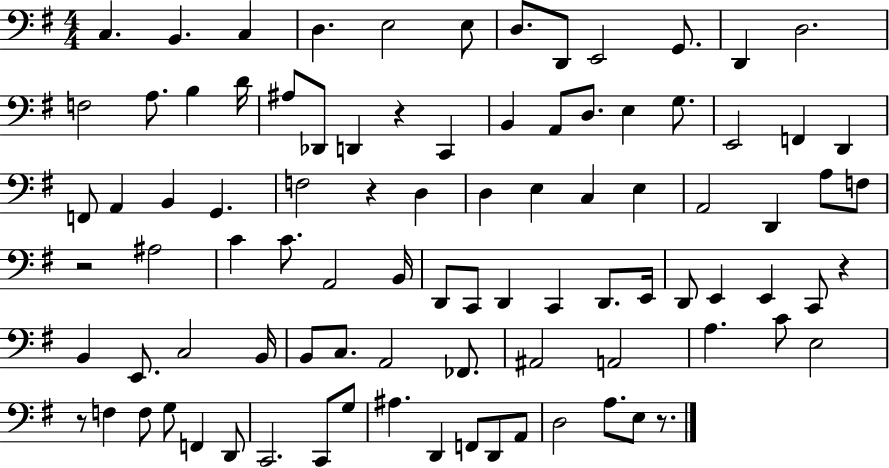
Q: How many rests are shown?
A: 6